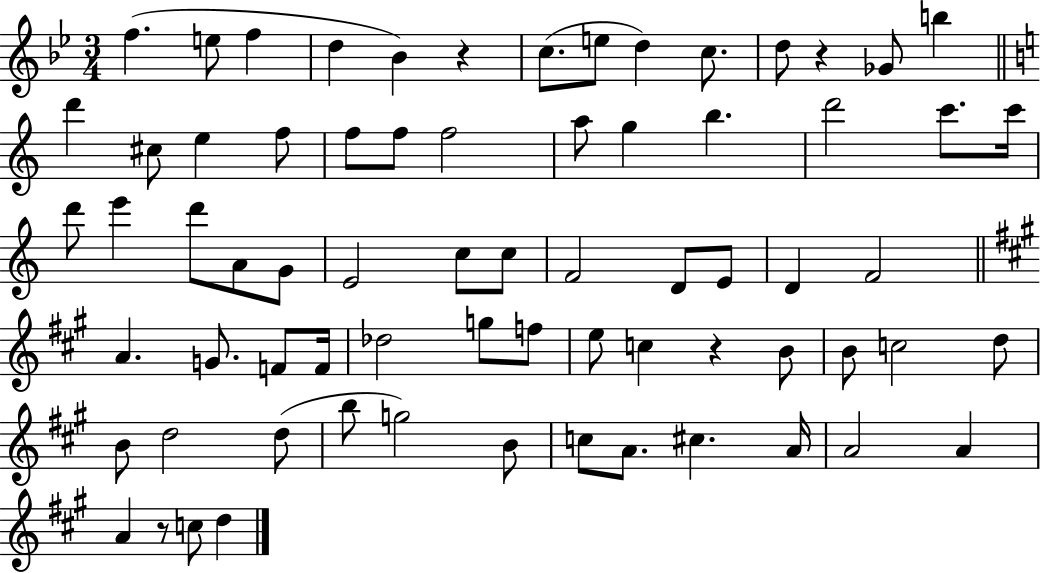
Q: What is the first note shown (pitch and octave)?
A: F5